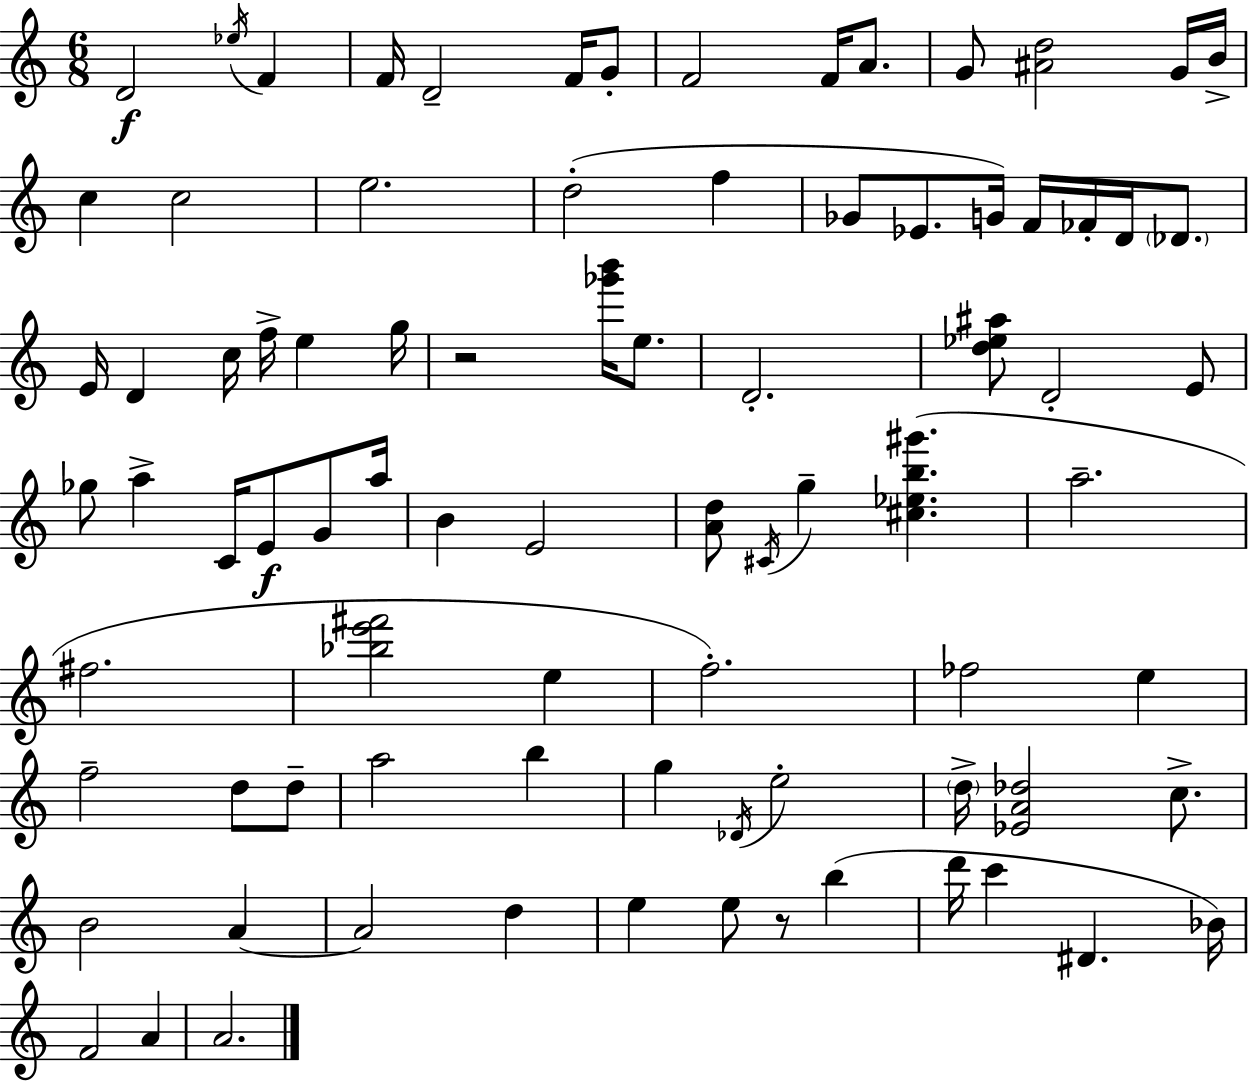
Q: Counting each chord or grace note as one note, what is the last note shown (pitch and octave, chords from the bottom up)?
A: A4